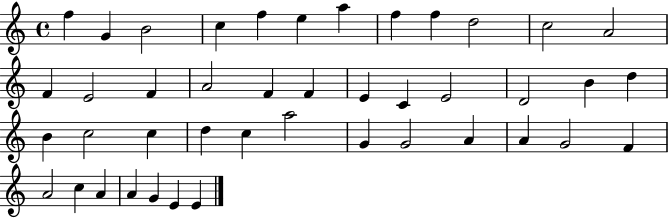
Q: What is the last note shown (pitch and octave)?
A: E4